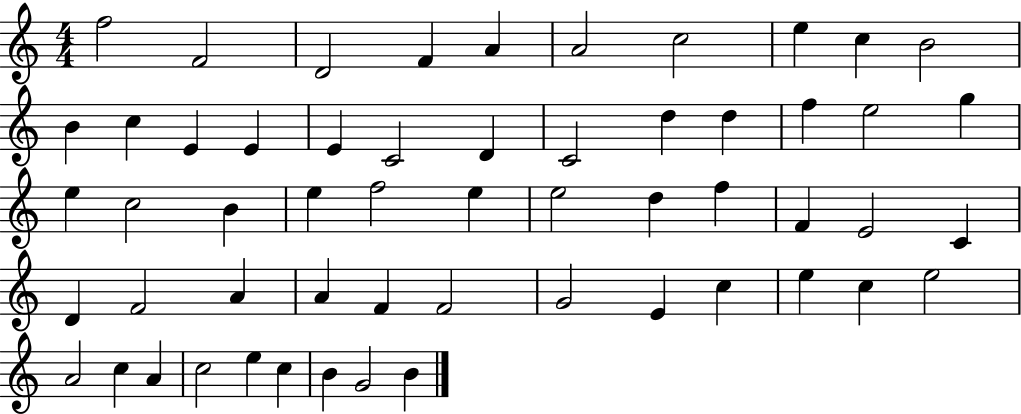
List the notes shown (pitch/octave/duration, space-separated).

F5/h F4/h D4/h F4/q A4/q A4/h C5/h E5/q C5/q B4/h B4/q C5/q E4/q E4/q E4/q C4/h D4/q C4/h D5/q D5/q F5/q E5/h G5/q E5/q C5/h B4/q E5/q F5/h E5/q E5/h D5/q F5/q F4/q E4/h C4/q D4/q F4/h A4/q A4/q F4/q F4/h G4/h E4/q C5/q E5/q C5/q E5/h A4/h C5/q A4/q C5/h E5/q C5/q B4/q G4/h B4/q